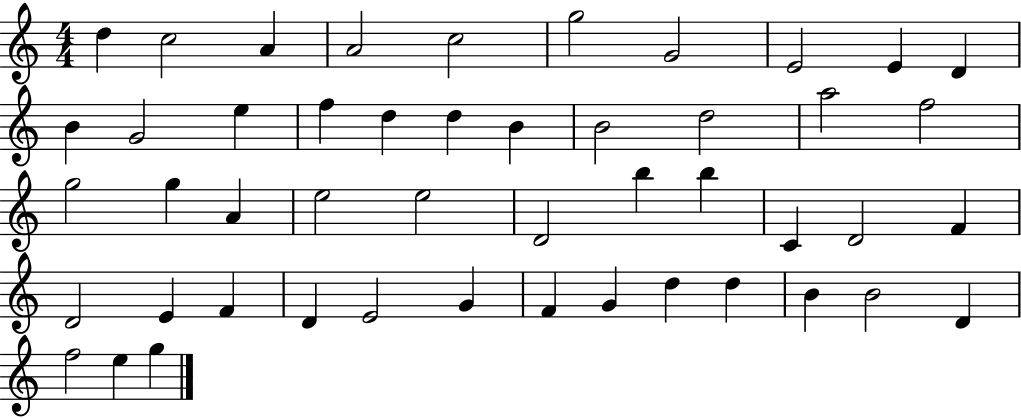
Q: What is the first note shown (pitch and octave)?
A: D5